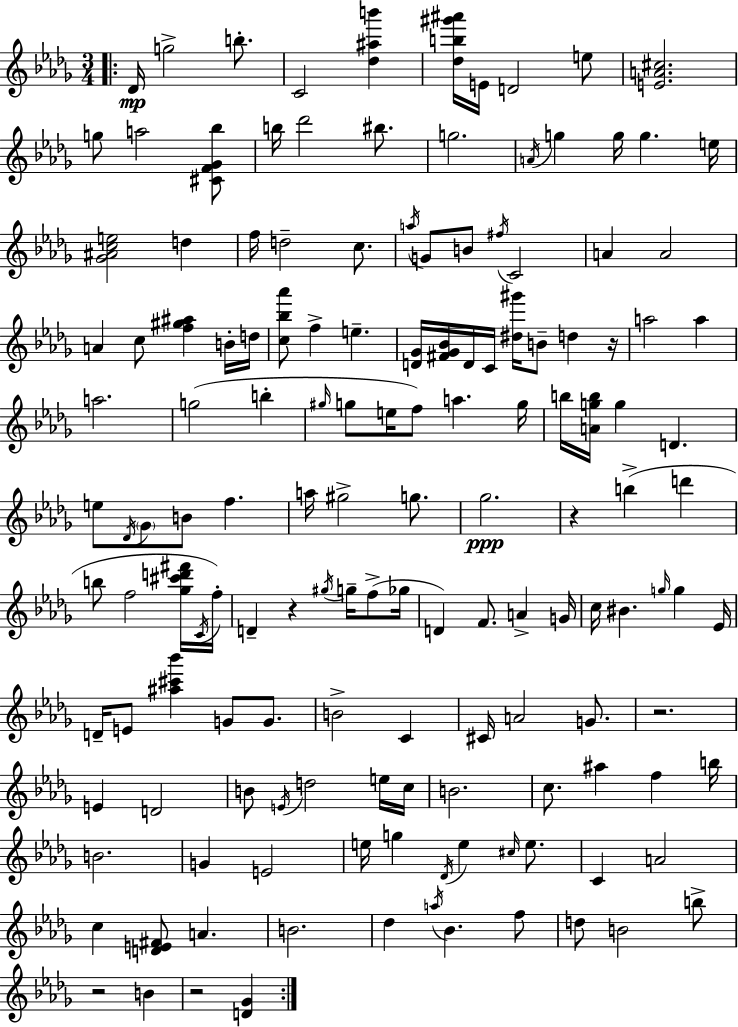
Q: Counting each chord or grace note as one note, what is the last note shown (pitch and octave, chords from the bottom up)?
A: [D4,Gb4]